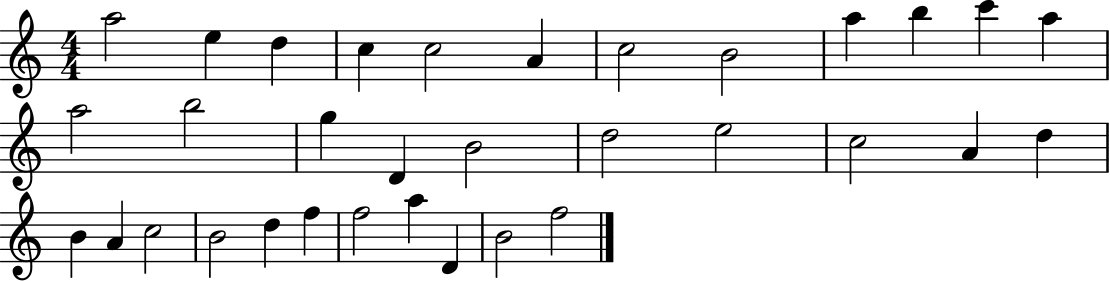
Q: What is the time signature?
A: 4/4